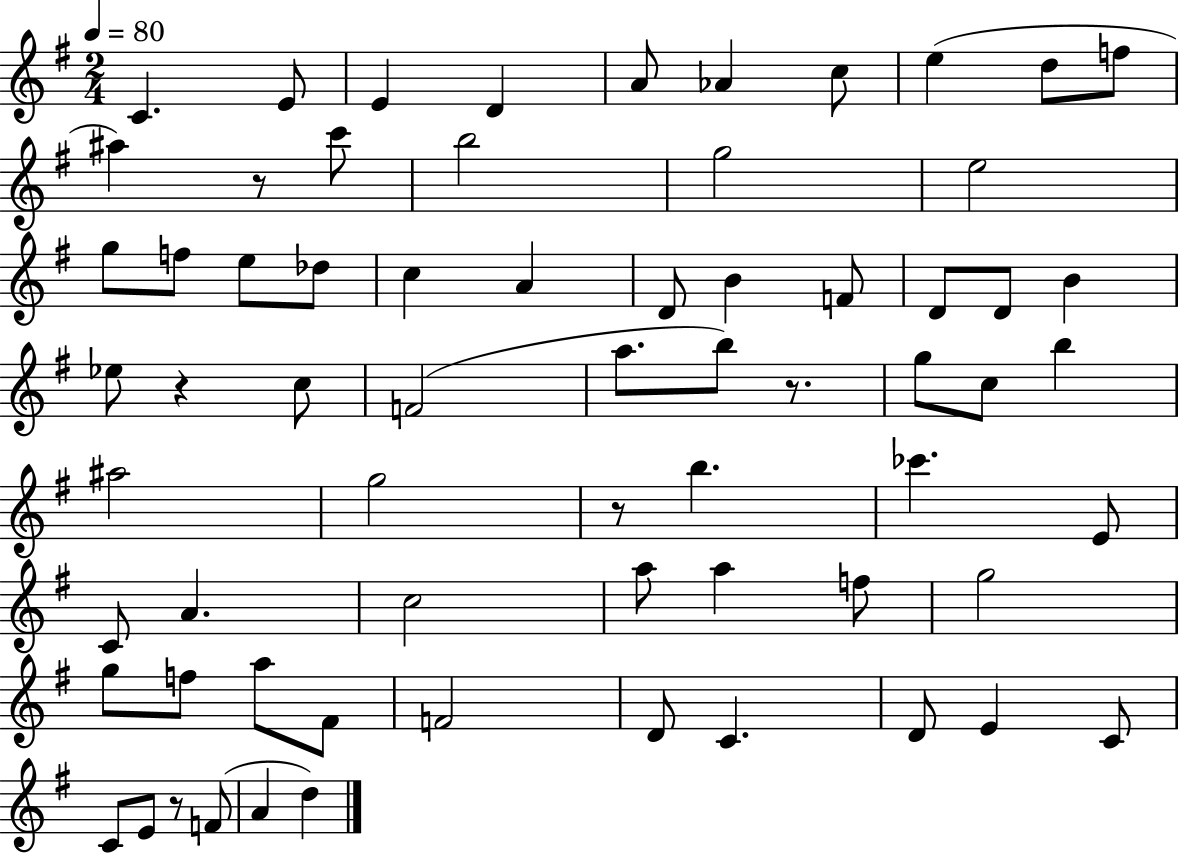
X:1
T:
M:2/4
L:1/8
Q:1/4=80
K:G
C3 E | E2 D2 | A _A2 c | (e2 d =f |
^a2) z c' | b4 | g4 | e4 |
g =f e _d | c2 A2 | D B2 =F | D D B2 |
_e z2 c | (=F4 | a3/2 b) z3/2 | g c b2 |
^a4 | g4 | z b3 | _c'3 E |
C A3 | c4 | a a2 =f | g4 |
g =f a ^F | =F4 | D C3 | D E2 C |
C E z (=F | A2 d2) |]